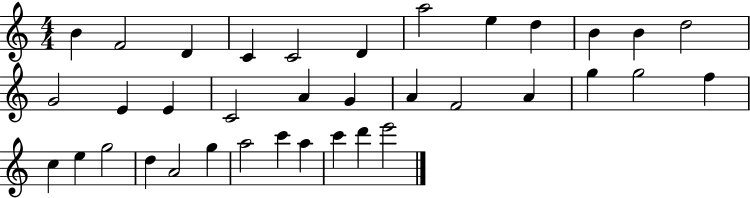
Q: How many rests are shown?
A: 0